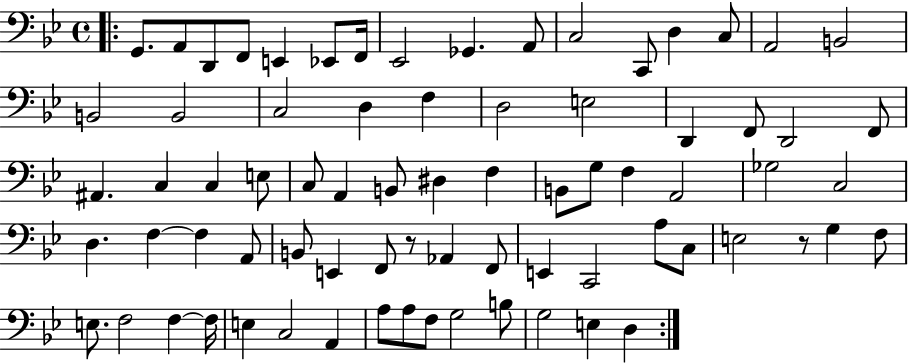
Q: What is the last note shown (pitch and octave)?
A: D3